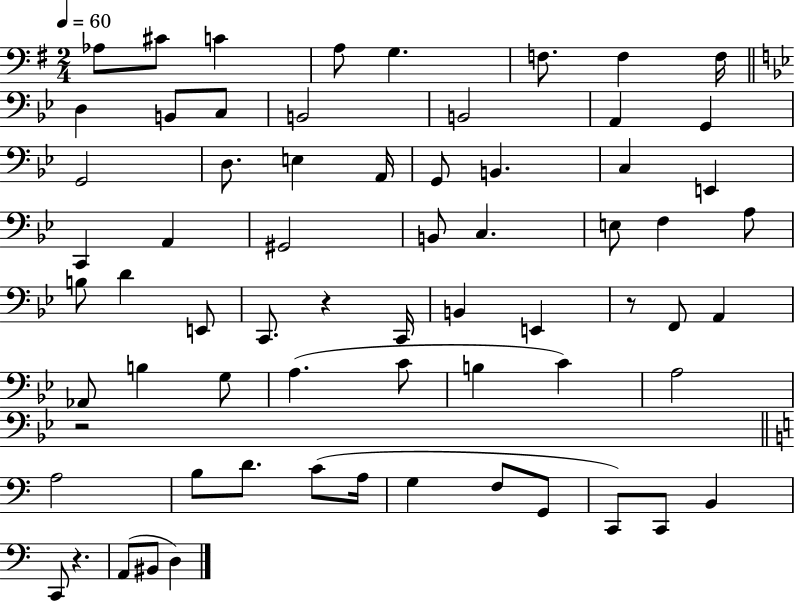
Ab3/e C#4/e C4/q A3/e G3/q. F3/e. F3/q F3/s D3/q B2/e C3/e B2/h B2/h A2/q G2/q G2/h D3/e. E3/q A2/s G2/e B2/q. C3/q E2/q C2/q A2/q G#2/h B2/e C3/q. E3/e F3/q A3/e B3/e D4/q E2/e C2/e. R/q C2/s B2/q E2/q R/e F2/e A2/q Ab2/e B3/q G3/e A3/q. C4/e B3/q C4/q A3/h R/h A3/h B3/e D4/e. C4/e A3/s G3/q F3/e G2/e C2/e C2/e B2/q C2/e R/q. A2/e B#2/e D3/q